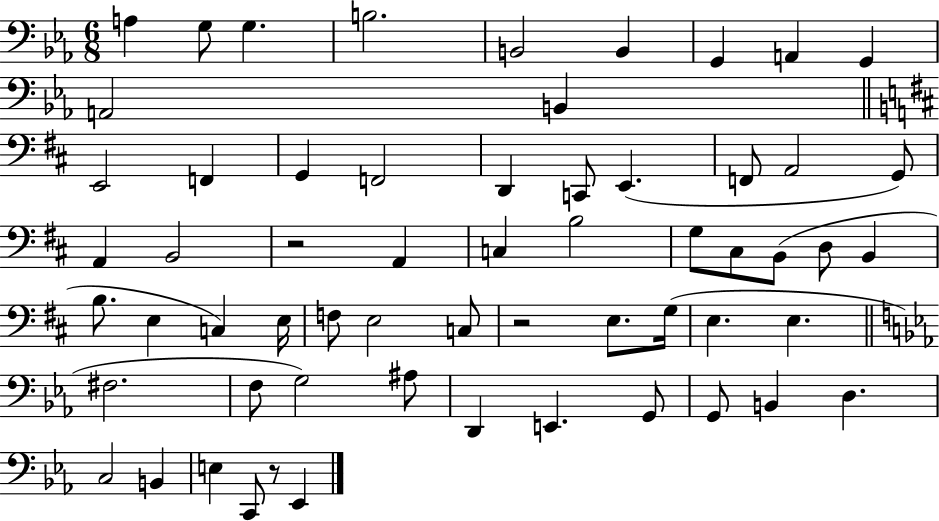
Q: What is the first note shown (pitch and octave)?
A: A3